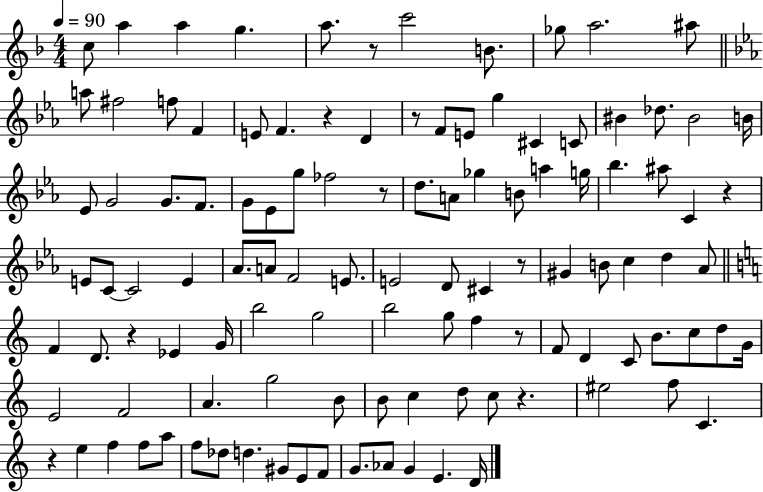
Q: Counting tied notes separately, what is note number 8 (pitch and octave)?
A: Gb5